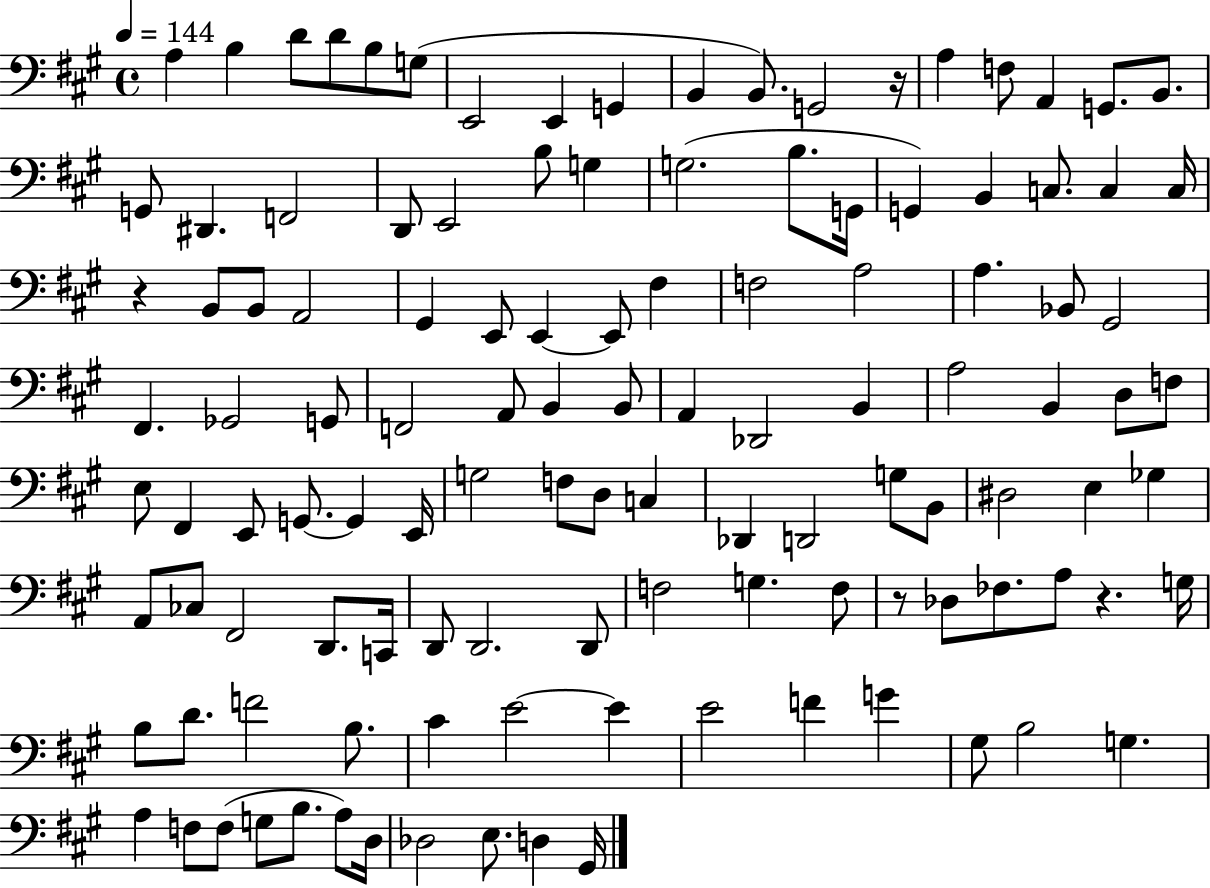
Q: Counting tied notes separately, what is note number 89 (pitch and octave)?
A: Fb3